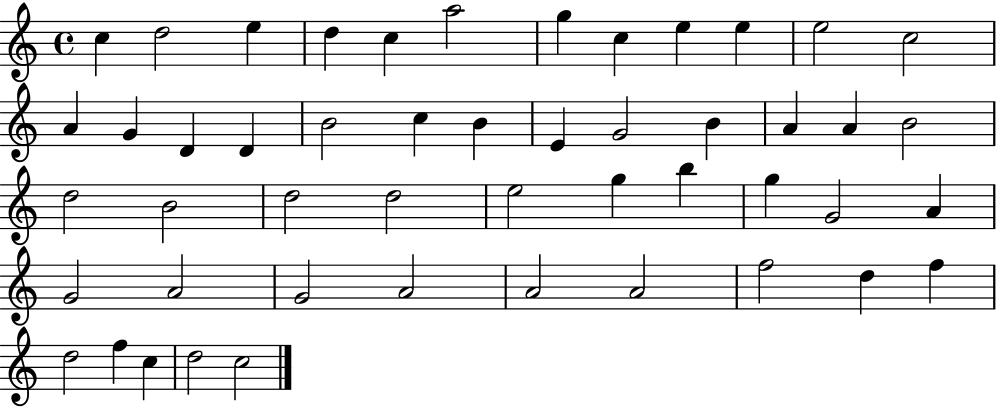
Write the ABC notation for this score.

X:1
T:
M:C
L:1/8
K:C
c2 d4 e2 | d2 c2 a4 | g2 c2 e2 e2 | e4 c4 |
A2 G2 D2 D2 | B4 c2 B2 | E2 G4 B2 | A2 A2 B4 |
d4 B4 | d4 d4 | e4 g2 b2 | g2 G4 A2 |
G4 A4 | G4 A4 | A4 A4 | f4 d2 f2 |
d4 f2 c2 | d4 c4 |]